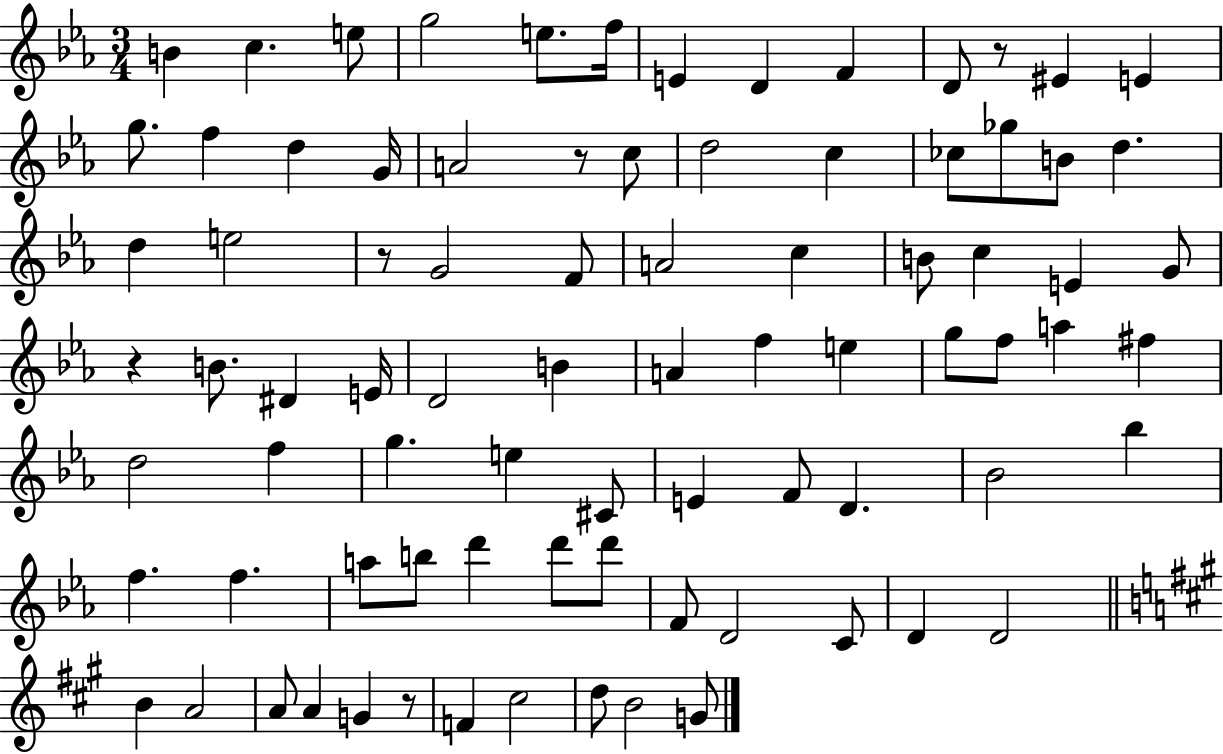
X:1
T:
M:3/4
L:1/8
K:Eb
=B2 c3 =e | g4 =e3/2 f/2 | =E2 D2 F2 | D z ^E2 =E2 |
g3/2 f2 d2 G/2 | =A4 z c | d4 c2 | _c _g =B d3 |
d2 =e4 | z G4 F | =A4 c2 | =B c2 =E2 G |
z2 =B3/2 ^D2 =E/2 | D4 =B2 | =A2 f2 =e2 | g f =a2 ^f2 |
d4 f2 | g3 =e2 ^C | =E2 F D3 | B4 b2 |
f3 f3 | =a =b d'2 d' d' | F D4 C | D2 D4 ||
K:A
B2 A4 | A A2 =G2 z | =F2 c4 | d B4 =G |]